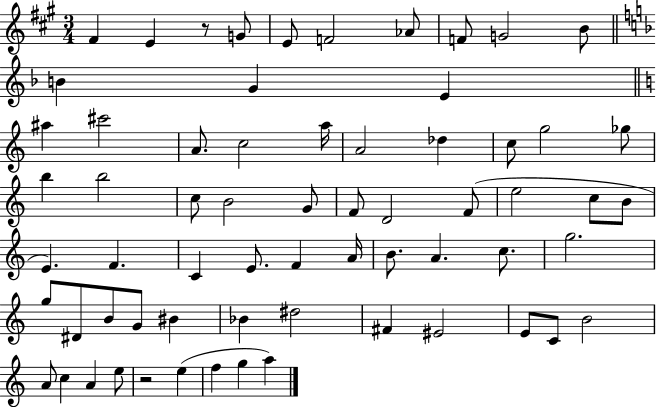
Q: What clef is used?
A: treble